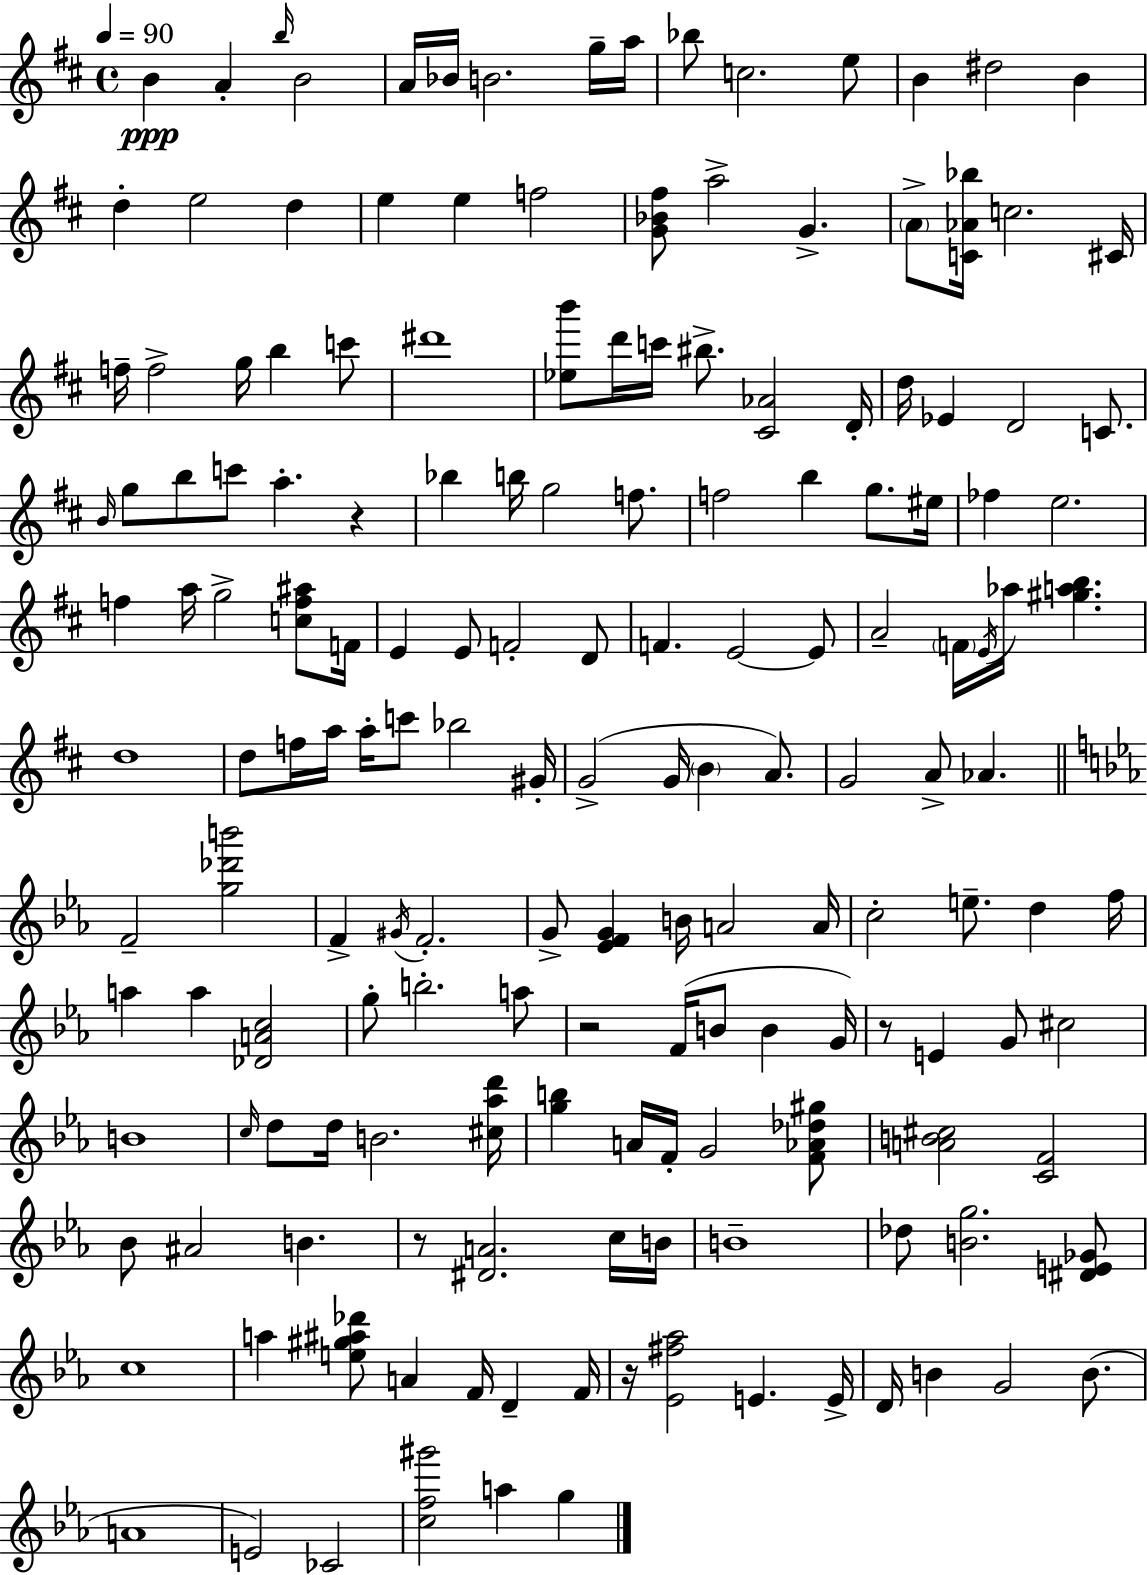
X:1
T:
M:C
L:1/8
Q:1/4=90
K:D
!ppp!B2 .A2 {b/2} B4 | A/2 _B/2 =B6 !tenuto!g/2 a/2 | _b =c6 e | B2 ^d4 B2 |
.d2 e4 d2 | e2 e2 =f4 | [G_Bf] !accent!a4 !accent!G3 | !accent!A [=C_A_b]/2 =c6 ^C/2 |
!tenuto!=f/2 !accent!=f4 g/2 b2 =c' | ^d'8 | [_eb'] d'/2 =c'/2 !accent!^b3/2 [^C_A]4 .D/2 | d/2 _E2 D4 =C3/2 |
{B/2} g b =c' .a3 z2 | _b2 =b/2 g4 =f3/2 | =f4 b2 g3/2 ^e/2 | _f2 e6 |
=f2 a/2 !accent!g4 [=c=f^a] =F/2 | E2 E .=F4 D | =F3 E4- E | !tenuto!A4 =F/2 {/E/2} _a/2 [^g=ab]3 |
d8 | d =f/2 a/2 .a/2 =c' _b4 .^G/2 | (!accent!G4 G/2 B2 A3/2) | G4 !accent!A _A3 ||
K:Eb
!tenuto!F4 [g_d'=b']4 | !accent!F2 {/^G/2} .F6 | !accent!G [EFG]2 =B/2 =A4 =A/2 | .c4 !tenuto!=e3/2 d2 f/2 |
=a2 =a2 [_D=Ac]4 | .g .=b6 =a | z4 (F/2 =B =B2 G/2) | z =E2 G ^c4 |
=B8 | {c/2} d d/2 =B6 [^cad']/2 | [g=b]2 =A/2 .F/2 G4 [F_A_d^g] | [=A=B^c]4 [=CF]4 |
B ^A4 =B3 | z [^D=A]6 c/2 =B/2 | !tenuto!=B8 | _d [=Bg]6 [^D=E_G] |
c8 | =a2 [=e^g^a_d'] =A2 F/2 !tenuto!=D2 F/2 | z/2 [E^fa]4 =E3 !accent!=E/2 | D/2 =B2 G4 (=B3/2 |
=A8 | =E4) _C4 | [cf^g']4 =a2 =g2 |]